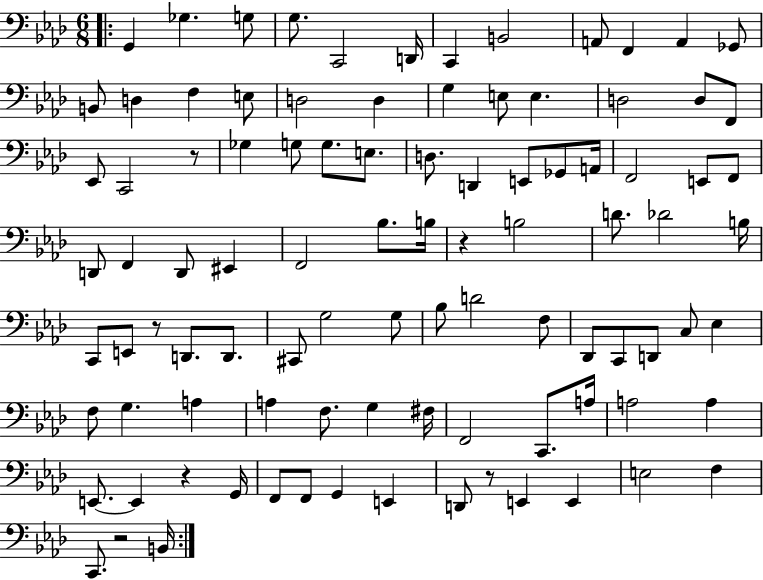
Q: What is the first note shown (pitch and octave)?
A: G2